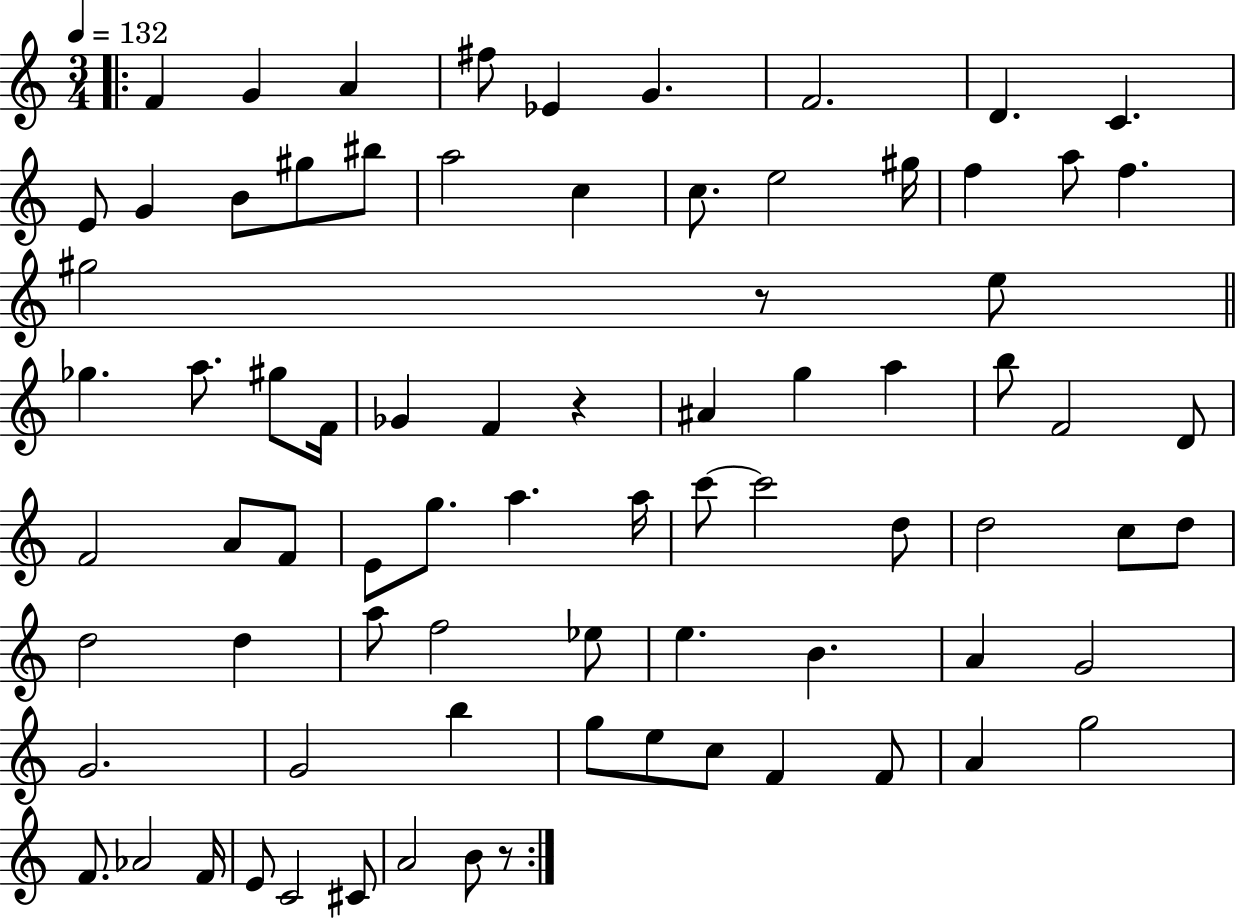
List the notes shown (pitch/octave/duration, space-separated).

F4/q G4/q A4/q F#5/e Eb4/q G4/q. F4/h. D4/q. C4/q. E4/e G4/q B4/e G#5/e B#5/e A5/h C5/q C5/e. E5/h G#5/s F5/q A5/e F5/q. G#5/h R/e E5/e Gb5/q. A5/e. G#5/e F4/s Gb4/q F4/q R/q A#4/q G5/q A5/q B5/e F4/h D4/e F4/h A4/e F4/e E4/e G5/e. A5/q. A5/s C6/e C6/h D5/e D5/h C5/e D5/e D5/h D5/q A5/e F5/h Eb5/e E5/q. B4/q. A4/q G4/h G4/h. G4/h B5/q G5/e E5/e C5/e F4/q F4/e A4/q G5/h F4/e. Ab4/h F4/s E4/e C4/h C#4/e A4/h B4/e R/e